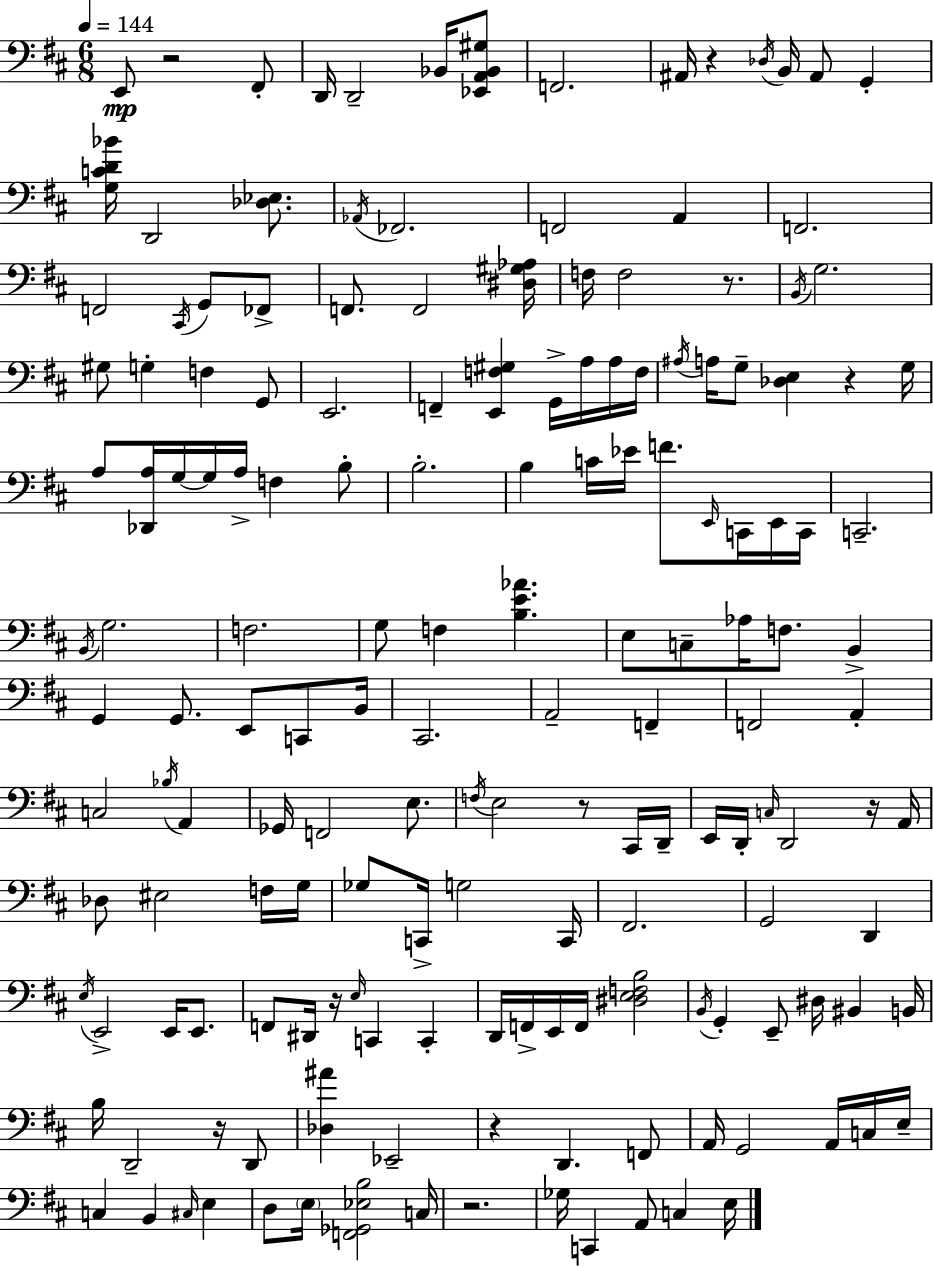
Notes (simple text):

E2/e R/h F#2/e D2/s D2/h Bb2/s [Eb2,A2,Bb2,G#3]/e F2/h. A#2/s R/q {Db3/s} B2/s A#2/e G2/q [G3,C4,D4,Bb4]/s D2/h [Db3,Eb3]/e. {Ab2/s} Fb2/h. F2/h A2/q F2/h. F2/h {C#2/s} G2/e Fb2/e F2/e. F2/h [D#3,G#3,Ab3]/s F3/s F3/h R/e. {B2/s} G3/h. G#3/e G3/q F3/q G2/e E2/h. F2/q [E2,F3,G#3]/q G2/s A3/s A3/s F3/s {A#3/s} A3/s G3/e [Db3,E3]/q R/q G3/s A3/e [Db2,A3]/s G3/s G3/s A3/s F3/q B3/e B3/h. B3/q C4/s Eb4/s F4/e. {E2/s} C2/s E2/s C2/s C2/h. {B2/s} G3/h. F3/h. G3/e F3/q [B3,E4,Ab4]/q. E3/e C3/e Ab3/s F3/e. B2/q G2/q G2/e. E2/e C2/e B2/s C#2/h. A2/h F2/q F2/h A2/q C3/h {Bb3/s} A2/q Gb2/s F2/h E3/e. {F3/s} E3/h R/e C#2/s D2/s E2/s D2/s {C3/s} D2/h R/s A2/s Db3/e E#3/h F3/s G3/s Gb3/e C2/s G3/h C2/s F#2/h. G2/h D2/q {E3/s} E2/h E2/s E2/e. F2/e D#2/s R/s {E3/s} C2/q C2/q D2/s F2/s E2/s F2/s [D#3,E3,F3,B3]/h {B2/s} G2/q E2/e D#3/s B#2/q B2/s B3/s D2/h R/s D2/e [Db3,A#4]/q Eb2/h R/q D2/q. F2/e A2/s G2/h A2/s C3/s E3/s C3/q B2/q {C#3/s} E3/q D3/e E3/s [F2,Gb2,Eb3,B3]/h C3/s R/h. Gb3/s C2/q A2/e C3/q E3/s